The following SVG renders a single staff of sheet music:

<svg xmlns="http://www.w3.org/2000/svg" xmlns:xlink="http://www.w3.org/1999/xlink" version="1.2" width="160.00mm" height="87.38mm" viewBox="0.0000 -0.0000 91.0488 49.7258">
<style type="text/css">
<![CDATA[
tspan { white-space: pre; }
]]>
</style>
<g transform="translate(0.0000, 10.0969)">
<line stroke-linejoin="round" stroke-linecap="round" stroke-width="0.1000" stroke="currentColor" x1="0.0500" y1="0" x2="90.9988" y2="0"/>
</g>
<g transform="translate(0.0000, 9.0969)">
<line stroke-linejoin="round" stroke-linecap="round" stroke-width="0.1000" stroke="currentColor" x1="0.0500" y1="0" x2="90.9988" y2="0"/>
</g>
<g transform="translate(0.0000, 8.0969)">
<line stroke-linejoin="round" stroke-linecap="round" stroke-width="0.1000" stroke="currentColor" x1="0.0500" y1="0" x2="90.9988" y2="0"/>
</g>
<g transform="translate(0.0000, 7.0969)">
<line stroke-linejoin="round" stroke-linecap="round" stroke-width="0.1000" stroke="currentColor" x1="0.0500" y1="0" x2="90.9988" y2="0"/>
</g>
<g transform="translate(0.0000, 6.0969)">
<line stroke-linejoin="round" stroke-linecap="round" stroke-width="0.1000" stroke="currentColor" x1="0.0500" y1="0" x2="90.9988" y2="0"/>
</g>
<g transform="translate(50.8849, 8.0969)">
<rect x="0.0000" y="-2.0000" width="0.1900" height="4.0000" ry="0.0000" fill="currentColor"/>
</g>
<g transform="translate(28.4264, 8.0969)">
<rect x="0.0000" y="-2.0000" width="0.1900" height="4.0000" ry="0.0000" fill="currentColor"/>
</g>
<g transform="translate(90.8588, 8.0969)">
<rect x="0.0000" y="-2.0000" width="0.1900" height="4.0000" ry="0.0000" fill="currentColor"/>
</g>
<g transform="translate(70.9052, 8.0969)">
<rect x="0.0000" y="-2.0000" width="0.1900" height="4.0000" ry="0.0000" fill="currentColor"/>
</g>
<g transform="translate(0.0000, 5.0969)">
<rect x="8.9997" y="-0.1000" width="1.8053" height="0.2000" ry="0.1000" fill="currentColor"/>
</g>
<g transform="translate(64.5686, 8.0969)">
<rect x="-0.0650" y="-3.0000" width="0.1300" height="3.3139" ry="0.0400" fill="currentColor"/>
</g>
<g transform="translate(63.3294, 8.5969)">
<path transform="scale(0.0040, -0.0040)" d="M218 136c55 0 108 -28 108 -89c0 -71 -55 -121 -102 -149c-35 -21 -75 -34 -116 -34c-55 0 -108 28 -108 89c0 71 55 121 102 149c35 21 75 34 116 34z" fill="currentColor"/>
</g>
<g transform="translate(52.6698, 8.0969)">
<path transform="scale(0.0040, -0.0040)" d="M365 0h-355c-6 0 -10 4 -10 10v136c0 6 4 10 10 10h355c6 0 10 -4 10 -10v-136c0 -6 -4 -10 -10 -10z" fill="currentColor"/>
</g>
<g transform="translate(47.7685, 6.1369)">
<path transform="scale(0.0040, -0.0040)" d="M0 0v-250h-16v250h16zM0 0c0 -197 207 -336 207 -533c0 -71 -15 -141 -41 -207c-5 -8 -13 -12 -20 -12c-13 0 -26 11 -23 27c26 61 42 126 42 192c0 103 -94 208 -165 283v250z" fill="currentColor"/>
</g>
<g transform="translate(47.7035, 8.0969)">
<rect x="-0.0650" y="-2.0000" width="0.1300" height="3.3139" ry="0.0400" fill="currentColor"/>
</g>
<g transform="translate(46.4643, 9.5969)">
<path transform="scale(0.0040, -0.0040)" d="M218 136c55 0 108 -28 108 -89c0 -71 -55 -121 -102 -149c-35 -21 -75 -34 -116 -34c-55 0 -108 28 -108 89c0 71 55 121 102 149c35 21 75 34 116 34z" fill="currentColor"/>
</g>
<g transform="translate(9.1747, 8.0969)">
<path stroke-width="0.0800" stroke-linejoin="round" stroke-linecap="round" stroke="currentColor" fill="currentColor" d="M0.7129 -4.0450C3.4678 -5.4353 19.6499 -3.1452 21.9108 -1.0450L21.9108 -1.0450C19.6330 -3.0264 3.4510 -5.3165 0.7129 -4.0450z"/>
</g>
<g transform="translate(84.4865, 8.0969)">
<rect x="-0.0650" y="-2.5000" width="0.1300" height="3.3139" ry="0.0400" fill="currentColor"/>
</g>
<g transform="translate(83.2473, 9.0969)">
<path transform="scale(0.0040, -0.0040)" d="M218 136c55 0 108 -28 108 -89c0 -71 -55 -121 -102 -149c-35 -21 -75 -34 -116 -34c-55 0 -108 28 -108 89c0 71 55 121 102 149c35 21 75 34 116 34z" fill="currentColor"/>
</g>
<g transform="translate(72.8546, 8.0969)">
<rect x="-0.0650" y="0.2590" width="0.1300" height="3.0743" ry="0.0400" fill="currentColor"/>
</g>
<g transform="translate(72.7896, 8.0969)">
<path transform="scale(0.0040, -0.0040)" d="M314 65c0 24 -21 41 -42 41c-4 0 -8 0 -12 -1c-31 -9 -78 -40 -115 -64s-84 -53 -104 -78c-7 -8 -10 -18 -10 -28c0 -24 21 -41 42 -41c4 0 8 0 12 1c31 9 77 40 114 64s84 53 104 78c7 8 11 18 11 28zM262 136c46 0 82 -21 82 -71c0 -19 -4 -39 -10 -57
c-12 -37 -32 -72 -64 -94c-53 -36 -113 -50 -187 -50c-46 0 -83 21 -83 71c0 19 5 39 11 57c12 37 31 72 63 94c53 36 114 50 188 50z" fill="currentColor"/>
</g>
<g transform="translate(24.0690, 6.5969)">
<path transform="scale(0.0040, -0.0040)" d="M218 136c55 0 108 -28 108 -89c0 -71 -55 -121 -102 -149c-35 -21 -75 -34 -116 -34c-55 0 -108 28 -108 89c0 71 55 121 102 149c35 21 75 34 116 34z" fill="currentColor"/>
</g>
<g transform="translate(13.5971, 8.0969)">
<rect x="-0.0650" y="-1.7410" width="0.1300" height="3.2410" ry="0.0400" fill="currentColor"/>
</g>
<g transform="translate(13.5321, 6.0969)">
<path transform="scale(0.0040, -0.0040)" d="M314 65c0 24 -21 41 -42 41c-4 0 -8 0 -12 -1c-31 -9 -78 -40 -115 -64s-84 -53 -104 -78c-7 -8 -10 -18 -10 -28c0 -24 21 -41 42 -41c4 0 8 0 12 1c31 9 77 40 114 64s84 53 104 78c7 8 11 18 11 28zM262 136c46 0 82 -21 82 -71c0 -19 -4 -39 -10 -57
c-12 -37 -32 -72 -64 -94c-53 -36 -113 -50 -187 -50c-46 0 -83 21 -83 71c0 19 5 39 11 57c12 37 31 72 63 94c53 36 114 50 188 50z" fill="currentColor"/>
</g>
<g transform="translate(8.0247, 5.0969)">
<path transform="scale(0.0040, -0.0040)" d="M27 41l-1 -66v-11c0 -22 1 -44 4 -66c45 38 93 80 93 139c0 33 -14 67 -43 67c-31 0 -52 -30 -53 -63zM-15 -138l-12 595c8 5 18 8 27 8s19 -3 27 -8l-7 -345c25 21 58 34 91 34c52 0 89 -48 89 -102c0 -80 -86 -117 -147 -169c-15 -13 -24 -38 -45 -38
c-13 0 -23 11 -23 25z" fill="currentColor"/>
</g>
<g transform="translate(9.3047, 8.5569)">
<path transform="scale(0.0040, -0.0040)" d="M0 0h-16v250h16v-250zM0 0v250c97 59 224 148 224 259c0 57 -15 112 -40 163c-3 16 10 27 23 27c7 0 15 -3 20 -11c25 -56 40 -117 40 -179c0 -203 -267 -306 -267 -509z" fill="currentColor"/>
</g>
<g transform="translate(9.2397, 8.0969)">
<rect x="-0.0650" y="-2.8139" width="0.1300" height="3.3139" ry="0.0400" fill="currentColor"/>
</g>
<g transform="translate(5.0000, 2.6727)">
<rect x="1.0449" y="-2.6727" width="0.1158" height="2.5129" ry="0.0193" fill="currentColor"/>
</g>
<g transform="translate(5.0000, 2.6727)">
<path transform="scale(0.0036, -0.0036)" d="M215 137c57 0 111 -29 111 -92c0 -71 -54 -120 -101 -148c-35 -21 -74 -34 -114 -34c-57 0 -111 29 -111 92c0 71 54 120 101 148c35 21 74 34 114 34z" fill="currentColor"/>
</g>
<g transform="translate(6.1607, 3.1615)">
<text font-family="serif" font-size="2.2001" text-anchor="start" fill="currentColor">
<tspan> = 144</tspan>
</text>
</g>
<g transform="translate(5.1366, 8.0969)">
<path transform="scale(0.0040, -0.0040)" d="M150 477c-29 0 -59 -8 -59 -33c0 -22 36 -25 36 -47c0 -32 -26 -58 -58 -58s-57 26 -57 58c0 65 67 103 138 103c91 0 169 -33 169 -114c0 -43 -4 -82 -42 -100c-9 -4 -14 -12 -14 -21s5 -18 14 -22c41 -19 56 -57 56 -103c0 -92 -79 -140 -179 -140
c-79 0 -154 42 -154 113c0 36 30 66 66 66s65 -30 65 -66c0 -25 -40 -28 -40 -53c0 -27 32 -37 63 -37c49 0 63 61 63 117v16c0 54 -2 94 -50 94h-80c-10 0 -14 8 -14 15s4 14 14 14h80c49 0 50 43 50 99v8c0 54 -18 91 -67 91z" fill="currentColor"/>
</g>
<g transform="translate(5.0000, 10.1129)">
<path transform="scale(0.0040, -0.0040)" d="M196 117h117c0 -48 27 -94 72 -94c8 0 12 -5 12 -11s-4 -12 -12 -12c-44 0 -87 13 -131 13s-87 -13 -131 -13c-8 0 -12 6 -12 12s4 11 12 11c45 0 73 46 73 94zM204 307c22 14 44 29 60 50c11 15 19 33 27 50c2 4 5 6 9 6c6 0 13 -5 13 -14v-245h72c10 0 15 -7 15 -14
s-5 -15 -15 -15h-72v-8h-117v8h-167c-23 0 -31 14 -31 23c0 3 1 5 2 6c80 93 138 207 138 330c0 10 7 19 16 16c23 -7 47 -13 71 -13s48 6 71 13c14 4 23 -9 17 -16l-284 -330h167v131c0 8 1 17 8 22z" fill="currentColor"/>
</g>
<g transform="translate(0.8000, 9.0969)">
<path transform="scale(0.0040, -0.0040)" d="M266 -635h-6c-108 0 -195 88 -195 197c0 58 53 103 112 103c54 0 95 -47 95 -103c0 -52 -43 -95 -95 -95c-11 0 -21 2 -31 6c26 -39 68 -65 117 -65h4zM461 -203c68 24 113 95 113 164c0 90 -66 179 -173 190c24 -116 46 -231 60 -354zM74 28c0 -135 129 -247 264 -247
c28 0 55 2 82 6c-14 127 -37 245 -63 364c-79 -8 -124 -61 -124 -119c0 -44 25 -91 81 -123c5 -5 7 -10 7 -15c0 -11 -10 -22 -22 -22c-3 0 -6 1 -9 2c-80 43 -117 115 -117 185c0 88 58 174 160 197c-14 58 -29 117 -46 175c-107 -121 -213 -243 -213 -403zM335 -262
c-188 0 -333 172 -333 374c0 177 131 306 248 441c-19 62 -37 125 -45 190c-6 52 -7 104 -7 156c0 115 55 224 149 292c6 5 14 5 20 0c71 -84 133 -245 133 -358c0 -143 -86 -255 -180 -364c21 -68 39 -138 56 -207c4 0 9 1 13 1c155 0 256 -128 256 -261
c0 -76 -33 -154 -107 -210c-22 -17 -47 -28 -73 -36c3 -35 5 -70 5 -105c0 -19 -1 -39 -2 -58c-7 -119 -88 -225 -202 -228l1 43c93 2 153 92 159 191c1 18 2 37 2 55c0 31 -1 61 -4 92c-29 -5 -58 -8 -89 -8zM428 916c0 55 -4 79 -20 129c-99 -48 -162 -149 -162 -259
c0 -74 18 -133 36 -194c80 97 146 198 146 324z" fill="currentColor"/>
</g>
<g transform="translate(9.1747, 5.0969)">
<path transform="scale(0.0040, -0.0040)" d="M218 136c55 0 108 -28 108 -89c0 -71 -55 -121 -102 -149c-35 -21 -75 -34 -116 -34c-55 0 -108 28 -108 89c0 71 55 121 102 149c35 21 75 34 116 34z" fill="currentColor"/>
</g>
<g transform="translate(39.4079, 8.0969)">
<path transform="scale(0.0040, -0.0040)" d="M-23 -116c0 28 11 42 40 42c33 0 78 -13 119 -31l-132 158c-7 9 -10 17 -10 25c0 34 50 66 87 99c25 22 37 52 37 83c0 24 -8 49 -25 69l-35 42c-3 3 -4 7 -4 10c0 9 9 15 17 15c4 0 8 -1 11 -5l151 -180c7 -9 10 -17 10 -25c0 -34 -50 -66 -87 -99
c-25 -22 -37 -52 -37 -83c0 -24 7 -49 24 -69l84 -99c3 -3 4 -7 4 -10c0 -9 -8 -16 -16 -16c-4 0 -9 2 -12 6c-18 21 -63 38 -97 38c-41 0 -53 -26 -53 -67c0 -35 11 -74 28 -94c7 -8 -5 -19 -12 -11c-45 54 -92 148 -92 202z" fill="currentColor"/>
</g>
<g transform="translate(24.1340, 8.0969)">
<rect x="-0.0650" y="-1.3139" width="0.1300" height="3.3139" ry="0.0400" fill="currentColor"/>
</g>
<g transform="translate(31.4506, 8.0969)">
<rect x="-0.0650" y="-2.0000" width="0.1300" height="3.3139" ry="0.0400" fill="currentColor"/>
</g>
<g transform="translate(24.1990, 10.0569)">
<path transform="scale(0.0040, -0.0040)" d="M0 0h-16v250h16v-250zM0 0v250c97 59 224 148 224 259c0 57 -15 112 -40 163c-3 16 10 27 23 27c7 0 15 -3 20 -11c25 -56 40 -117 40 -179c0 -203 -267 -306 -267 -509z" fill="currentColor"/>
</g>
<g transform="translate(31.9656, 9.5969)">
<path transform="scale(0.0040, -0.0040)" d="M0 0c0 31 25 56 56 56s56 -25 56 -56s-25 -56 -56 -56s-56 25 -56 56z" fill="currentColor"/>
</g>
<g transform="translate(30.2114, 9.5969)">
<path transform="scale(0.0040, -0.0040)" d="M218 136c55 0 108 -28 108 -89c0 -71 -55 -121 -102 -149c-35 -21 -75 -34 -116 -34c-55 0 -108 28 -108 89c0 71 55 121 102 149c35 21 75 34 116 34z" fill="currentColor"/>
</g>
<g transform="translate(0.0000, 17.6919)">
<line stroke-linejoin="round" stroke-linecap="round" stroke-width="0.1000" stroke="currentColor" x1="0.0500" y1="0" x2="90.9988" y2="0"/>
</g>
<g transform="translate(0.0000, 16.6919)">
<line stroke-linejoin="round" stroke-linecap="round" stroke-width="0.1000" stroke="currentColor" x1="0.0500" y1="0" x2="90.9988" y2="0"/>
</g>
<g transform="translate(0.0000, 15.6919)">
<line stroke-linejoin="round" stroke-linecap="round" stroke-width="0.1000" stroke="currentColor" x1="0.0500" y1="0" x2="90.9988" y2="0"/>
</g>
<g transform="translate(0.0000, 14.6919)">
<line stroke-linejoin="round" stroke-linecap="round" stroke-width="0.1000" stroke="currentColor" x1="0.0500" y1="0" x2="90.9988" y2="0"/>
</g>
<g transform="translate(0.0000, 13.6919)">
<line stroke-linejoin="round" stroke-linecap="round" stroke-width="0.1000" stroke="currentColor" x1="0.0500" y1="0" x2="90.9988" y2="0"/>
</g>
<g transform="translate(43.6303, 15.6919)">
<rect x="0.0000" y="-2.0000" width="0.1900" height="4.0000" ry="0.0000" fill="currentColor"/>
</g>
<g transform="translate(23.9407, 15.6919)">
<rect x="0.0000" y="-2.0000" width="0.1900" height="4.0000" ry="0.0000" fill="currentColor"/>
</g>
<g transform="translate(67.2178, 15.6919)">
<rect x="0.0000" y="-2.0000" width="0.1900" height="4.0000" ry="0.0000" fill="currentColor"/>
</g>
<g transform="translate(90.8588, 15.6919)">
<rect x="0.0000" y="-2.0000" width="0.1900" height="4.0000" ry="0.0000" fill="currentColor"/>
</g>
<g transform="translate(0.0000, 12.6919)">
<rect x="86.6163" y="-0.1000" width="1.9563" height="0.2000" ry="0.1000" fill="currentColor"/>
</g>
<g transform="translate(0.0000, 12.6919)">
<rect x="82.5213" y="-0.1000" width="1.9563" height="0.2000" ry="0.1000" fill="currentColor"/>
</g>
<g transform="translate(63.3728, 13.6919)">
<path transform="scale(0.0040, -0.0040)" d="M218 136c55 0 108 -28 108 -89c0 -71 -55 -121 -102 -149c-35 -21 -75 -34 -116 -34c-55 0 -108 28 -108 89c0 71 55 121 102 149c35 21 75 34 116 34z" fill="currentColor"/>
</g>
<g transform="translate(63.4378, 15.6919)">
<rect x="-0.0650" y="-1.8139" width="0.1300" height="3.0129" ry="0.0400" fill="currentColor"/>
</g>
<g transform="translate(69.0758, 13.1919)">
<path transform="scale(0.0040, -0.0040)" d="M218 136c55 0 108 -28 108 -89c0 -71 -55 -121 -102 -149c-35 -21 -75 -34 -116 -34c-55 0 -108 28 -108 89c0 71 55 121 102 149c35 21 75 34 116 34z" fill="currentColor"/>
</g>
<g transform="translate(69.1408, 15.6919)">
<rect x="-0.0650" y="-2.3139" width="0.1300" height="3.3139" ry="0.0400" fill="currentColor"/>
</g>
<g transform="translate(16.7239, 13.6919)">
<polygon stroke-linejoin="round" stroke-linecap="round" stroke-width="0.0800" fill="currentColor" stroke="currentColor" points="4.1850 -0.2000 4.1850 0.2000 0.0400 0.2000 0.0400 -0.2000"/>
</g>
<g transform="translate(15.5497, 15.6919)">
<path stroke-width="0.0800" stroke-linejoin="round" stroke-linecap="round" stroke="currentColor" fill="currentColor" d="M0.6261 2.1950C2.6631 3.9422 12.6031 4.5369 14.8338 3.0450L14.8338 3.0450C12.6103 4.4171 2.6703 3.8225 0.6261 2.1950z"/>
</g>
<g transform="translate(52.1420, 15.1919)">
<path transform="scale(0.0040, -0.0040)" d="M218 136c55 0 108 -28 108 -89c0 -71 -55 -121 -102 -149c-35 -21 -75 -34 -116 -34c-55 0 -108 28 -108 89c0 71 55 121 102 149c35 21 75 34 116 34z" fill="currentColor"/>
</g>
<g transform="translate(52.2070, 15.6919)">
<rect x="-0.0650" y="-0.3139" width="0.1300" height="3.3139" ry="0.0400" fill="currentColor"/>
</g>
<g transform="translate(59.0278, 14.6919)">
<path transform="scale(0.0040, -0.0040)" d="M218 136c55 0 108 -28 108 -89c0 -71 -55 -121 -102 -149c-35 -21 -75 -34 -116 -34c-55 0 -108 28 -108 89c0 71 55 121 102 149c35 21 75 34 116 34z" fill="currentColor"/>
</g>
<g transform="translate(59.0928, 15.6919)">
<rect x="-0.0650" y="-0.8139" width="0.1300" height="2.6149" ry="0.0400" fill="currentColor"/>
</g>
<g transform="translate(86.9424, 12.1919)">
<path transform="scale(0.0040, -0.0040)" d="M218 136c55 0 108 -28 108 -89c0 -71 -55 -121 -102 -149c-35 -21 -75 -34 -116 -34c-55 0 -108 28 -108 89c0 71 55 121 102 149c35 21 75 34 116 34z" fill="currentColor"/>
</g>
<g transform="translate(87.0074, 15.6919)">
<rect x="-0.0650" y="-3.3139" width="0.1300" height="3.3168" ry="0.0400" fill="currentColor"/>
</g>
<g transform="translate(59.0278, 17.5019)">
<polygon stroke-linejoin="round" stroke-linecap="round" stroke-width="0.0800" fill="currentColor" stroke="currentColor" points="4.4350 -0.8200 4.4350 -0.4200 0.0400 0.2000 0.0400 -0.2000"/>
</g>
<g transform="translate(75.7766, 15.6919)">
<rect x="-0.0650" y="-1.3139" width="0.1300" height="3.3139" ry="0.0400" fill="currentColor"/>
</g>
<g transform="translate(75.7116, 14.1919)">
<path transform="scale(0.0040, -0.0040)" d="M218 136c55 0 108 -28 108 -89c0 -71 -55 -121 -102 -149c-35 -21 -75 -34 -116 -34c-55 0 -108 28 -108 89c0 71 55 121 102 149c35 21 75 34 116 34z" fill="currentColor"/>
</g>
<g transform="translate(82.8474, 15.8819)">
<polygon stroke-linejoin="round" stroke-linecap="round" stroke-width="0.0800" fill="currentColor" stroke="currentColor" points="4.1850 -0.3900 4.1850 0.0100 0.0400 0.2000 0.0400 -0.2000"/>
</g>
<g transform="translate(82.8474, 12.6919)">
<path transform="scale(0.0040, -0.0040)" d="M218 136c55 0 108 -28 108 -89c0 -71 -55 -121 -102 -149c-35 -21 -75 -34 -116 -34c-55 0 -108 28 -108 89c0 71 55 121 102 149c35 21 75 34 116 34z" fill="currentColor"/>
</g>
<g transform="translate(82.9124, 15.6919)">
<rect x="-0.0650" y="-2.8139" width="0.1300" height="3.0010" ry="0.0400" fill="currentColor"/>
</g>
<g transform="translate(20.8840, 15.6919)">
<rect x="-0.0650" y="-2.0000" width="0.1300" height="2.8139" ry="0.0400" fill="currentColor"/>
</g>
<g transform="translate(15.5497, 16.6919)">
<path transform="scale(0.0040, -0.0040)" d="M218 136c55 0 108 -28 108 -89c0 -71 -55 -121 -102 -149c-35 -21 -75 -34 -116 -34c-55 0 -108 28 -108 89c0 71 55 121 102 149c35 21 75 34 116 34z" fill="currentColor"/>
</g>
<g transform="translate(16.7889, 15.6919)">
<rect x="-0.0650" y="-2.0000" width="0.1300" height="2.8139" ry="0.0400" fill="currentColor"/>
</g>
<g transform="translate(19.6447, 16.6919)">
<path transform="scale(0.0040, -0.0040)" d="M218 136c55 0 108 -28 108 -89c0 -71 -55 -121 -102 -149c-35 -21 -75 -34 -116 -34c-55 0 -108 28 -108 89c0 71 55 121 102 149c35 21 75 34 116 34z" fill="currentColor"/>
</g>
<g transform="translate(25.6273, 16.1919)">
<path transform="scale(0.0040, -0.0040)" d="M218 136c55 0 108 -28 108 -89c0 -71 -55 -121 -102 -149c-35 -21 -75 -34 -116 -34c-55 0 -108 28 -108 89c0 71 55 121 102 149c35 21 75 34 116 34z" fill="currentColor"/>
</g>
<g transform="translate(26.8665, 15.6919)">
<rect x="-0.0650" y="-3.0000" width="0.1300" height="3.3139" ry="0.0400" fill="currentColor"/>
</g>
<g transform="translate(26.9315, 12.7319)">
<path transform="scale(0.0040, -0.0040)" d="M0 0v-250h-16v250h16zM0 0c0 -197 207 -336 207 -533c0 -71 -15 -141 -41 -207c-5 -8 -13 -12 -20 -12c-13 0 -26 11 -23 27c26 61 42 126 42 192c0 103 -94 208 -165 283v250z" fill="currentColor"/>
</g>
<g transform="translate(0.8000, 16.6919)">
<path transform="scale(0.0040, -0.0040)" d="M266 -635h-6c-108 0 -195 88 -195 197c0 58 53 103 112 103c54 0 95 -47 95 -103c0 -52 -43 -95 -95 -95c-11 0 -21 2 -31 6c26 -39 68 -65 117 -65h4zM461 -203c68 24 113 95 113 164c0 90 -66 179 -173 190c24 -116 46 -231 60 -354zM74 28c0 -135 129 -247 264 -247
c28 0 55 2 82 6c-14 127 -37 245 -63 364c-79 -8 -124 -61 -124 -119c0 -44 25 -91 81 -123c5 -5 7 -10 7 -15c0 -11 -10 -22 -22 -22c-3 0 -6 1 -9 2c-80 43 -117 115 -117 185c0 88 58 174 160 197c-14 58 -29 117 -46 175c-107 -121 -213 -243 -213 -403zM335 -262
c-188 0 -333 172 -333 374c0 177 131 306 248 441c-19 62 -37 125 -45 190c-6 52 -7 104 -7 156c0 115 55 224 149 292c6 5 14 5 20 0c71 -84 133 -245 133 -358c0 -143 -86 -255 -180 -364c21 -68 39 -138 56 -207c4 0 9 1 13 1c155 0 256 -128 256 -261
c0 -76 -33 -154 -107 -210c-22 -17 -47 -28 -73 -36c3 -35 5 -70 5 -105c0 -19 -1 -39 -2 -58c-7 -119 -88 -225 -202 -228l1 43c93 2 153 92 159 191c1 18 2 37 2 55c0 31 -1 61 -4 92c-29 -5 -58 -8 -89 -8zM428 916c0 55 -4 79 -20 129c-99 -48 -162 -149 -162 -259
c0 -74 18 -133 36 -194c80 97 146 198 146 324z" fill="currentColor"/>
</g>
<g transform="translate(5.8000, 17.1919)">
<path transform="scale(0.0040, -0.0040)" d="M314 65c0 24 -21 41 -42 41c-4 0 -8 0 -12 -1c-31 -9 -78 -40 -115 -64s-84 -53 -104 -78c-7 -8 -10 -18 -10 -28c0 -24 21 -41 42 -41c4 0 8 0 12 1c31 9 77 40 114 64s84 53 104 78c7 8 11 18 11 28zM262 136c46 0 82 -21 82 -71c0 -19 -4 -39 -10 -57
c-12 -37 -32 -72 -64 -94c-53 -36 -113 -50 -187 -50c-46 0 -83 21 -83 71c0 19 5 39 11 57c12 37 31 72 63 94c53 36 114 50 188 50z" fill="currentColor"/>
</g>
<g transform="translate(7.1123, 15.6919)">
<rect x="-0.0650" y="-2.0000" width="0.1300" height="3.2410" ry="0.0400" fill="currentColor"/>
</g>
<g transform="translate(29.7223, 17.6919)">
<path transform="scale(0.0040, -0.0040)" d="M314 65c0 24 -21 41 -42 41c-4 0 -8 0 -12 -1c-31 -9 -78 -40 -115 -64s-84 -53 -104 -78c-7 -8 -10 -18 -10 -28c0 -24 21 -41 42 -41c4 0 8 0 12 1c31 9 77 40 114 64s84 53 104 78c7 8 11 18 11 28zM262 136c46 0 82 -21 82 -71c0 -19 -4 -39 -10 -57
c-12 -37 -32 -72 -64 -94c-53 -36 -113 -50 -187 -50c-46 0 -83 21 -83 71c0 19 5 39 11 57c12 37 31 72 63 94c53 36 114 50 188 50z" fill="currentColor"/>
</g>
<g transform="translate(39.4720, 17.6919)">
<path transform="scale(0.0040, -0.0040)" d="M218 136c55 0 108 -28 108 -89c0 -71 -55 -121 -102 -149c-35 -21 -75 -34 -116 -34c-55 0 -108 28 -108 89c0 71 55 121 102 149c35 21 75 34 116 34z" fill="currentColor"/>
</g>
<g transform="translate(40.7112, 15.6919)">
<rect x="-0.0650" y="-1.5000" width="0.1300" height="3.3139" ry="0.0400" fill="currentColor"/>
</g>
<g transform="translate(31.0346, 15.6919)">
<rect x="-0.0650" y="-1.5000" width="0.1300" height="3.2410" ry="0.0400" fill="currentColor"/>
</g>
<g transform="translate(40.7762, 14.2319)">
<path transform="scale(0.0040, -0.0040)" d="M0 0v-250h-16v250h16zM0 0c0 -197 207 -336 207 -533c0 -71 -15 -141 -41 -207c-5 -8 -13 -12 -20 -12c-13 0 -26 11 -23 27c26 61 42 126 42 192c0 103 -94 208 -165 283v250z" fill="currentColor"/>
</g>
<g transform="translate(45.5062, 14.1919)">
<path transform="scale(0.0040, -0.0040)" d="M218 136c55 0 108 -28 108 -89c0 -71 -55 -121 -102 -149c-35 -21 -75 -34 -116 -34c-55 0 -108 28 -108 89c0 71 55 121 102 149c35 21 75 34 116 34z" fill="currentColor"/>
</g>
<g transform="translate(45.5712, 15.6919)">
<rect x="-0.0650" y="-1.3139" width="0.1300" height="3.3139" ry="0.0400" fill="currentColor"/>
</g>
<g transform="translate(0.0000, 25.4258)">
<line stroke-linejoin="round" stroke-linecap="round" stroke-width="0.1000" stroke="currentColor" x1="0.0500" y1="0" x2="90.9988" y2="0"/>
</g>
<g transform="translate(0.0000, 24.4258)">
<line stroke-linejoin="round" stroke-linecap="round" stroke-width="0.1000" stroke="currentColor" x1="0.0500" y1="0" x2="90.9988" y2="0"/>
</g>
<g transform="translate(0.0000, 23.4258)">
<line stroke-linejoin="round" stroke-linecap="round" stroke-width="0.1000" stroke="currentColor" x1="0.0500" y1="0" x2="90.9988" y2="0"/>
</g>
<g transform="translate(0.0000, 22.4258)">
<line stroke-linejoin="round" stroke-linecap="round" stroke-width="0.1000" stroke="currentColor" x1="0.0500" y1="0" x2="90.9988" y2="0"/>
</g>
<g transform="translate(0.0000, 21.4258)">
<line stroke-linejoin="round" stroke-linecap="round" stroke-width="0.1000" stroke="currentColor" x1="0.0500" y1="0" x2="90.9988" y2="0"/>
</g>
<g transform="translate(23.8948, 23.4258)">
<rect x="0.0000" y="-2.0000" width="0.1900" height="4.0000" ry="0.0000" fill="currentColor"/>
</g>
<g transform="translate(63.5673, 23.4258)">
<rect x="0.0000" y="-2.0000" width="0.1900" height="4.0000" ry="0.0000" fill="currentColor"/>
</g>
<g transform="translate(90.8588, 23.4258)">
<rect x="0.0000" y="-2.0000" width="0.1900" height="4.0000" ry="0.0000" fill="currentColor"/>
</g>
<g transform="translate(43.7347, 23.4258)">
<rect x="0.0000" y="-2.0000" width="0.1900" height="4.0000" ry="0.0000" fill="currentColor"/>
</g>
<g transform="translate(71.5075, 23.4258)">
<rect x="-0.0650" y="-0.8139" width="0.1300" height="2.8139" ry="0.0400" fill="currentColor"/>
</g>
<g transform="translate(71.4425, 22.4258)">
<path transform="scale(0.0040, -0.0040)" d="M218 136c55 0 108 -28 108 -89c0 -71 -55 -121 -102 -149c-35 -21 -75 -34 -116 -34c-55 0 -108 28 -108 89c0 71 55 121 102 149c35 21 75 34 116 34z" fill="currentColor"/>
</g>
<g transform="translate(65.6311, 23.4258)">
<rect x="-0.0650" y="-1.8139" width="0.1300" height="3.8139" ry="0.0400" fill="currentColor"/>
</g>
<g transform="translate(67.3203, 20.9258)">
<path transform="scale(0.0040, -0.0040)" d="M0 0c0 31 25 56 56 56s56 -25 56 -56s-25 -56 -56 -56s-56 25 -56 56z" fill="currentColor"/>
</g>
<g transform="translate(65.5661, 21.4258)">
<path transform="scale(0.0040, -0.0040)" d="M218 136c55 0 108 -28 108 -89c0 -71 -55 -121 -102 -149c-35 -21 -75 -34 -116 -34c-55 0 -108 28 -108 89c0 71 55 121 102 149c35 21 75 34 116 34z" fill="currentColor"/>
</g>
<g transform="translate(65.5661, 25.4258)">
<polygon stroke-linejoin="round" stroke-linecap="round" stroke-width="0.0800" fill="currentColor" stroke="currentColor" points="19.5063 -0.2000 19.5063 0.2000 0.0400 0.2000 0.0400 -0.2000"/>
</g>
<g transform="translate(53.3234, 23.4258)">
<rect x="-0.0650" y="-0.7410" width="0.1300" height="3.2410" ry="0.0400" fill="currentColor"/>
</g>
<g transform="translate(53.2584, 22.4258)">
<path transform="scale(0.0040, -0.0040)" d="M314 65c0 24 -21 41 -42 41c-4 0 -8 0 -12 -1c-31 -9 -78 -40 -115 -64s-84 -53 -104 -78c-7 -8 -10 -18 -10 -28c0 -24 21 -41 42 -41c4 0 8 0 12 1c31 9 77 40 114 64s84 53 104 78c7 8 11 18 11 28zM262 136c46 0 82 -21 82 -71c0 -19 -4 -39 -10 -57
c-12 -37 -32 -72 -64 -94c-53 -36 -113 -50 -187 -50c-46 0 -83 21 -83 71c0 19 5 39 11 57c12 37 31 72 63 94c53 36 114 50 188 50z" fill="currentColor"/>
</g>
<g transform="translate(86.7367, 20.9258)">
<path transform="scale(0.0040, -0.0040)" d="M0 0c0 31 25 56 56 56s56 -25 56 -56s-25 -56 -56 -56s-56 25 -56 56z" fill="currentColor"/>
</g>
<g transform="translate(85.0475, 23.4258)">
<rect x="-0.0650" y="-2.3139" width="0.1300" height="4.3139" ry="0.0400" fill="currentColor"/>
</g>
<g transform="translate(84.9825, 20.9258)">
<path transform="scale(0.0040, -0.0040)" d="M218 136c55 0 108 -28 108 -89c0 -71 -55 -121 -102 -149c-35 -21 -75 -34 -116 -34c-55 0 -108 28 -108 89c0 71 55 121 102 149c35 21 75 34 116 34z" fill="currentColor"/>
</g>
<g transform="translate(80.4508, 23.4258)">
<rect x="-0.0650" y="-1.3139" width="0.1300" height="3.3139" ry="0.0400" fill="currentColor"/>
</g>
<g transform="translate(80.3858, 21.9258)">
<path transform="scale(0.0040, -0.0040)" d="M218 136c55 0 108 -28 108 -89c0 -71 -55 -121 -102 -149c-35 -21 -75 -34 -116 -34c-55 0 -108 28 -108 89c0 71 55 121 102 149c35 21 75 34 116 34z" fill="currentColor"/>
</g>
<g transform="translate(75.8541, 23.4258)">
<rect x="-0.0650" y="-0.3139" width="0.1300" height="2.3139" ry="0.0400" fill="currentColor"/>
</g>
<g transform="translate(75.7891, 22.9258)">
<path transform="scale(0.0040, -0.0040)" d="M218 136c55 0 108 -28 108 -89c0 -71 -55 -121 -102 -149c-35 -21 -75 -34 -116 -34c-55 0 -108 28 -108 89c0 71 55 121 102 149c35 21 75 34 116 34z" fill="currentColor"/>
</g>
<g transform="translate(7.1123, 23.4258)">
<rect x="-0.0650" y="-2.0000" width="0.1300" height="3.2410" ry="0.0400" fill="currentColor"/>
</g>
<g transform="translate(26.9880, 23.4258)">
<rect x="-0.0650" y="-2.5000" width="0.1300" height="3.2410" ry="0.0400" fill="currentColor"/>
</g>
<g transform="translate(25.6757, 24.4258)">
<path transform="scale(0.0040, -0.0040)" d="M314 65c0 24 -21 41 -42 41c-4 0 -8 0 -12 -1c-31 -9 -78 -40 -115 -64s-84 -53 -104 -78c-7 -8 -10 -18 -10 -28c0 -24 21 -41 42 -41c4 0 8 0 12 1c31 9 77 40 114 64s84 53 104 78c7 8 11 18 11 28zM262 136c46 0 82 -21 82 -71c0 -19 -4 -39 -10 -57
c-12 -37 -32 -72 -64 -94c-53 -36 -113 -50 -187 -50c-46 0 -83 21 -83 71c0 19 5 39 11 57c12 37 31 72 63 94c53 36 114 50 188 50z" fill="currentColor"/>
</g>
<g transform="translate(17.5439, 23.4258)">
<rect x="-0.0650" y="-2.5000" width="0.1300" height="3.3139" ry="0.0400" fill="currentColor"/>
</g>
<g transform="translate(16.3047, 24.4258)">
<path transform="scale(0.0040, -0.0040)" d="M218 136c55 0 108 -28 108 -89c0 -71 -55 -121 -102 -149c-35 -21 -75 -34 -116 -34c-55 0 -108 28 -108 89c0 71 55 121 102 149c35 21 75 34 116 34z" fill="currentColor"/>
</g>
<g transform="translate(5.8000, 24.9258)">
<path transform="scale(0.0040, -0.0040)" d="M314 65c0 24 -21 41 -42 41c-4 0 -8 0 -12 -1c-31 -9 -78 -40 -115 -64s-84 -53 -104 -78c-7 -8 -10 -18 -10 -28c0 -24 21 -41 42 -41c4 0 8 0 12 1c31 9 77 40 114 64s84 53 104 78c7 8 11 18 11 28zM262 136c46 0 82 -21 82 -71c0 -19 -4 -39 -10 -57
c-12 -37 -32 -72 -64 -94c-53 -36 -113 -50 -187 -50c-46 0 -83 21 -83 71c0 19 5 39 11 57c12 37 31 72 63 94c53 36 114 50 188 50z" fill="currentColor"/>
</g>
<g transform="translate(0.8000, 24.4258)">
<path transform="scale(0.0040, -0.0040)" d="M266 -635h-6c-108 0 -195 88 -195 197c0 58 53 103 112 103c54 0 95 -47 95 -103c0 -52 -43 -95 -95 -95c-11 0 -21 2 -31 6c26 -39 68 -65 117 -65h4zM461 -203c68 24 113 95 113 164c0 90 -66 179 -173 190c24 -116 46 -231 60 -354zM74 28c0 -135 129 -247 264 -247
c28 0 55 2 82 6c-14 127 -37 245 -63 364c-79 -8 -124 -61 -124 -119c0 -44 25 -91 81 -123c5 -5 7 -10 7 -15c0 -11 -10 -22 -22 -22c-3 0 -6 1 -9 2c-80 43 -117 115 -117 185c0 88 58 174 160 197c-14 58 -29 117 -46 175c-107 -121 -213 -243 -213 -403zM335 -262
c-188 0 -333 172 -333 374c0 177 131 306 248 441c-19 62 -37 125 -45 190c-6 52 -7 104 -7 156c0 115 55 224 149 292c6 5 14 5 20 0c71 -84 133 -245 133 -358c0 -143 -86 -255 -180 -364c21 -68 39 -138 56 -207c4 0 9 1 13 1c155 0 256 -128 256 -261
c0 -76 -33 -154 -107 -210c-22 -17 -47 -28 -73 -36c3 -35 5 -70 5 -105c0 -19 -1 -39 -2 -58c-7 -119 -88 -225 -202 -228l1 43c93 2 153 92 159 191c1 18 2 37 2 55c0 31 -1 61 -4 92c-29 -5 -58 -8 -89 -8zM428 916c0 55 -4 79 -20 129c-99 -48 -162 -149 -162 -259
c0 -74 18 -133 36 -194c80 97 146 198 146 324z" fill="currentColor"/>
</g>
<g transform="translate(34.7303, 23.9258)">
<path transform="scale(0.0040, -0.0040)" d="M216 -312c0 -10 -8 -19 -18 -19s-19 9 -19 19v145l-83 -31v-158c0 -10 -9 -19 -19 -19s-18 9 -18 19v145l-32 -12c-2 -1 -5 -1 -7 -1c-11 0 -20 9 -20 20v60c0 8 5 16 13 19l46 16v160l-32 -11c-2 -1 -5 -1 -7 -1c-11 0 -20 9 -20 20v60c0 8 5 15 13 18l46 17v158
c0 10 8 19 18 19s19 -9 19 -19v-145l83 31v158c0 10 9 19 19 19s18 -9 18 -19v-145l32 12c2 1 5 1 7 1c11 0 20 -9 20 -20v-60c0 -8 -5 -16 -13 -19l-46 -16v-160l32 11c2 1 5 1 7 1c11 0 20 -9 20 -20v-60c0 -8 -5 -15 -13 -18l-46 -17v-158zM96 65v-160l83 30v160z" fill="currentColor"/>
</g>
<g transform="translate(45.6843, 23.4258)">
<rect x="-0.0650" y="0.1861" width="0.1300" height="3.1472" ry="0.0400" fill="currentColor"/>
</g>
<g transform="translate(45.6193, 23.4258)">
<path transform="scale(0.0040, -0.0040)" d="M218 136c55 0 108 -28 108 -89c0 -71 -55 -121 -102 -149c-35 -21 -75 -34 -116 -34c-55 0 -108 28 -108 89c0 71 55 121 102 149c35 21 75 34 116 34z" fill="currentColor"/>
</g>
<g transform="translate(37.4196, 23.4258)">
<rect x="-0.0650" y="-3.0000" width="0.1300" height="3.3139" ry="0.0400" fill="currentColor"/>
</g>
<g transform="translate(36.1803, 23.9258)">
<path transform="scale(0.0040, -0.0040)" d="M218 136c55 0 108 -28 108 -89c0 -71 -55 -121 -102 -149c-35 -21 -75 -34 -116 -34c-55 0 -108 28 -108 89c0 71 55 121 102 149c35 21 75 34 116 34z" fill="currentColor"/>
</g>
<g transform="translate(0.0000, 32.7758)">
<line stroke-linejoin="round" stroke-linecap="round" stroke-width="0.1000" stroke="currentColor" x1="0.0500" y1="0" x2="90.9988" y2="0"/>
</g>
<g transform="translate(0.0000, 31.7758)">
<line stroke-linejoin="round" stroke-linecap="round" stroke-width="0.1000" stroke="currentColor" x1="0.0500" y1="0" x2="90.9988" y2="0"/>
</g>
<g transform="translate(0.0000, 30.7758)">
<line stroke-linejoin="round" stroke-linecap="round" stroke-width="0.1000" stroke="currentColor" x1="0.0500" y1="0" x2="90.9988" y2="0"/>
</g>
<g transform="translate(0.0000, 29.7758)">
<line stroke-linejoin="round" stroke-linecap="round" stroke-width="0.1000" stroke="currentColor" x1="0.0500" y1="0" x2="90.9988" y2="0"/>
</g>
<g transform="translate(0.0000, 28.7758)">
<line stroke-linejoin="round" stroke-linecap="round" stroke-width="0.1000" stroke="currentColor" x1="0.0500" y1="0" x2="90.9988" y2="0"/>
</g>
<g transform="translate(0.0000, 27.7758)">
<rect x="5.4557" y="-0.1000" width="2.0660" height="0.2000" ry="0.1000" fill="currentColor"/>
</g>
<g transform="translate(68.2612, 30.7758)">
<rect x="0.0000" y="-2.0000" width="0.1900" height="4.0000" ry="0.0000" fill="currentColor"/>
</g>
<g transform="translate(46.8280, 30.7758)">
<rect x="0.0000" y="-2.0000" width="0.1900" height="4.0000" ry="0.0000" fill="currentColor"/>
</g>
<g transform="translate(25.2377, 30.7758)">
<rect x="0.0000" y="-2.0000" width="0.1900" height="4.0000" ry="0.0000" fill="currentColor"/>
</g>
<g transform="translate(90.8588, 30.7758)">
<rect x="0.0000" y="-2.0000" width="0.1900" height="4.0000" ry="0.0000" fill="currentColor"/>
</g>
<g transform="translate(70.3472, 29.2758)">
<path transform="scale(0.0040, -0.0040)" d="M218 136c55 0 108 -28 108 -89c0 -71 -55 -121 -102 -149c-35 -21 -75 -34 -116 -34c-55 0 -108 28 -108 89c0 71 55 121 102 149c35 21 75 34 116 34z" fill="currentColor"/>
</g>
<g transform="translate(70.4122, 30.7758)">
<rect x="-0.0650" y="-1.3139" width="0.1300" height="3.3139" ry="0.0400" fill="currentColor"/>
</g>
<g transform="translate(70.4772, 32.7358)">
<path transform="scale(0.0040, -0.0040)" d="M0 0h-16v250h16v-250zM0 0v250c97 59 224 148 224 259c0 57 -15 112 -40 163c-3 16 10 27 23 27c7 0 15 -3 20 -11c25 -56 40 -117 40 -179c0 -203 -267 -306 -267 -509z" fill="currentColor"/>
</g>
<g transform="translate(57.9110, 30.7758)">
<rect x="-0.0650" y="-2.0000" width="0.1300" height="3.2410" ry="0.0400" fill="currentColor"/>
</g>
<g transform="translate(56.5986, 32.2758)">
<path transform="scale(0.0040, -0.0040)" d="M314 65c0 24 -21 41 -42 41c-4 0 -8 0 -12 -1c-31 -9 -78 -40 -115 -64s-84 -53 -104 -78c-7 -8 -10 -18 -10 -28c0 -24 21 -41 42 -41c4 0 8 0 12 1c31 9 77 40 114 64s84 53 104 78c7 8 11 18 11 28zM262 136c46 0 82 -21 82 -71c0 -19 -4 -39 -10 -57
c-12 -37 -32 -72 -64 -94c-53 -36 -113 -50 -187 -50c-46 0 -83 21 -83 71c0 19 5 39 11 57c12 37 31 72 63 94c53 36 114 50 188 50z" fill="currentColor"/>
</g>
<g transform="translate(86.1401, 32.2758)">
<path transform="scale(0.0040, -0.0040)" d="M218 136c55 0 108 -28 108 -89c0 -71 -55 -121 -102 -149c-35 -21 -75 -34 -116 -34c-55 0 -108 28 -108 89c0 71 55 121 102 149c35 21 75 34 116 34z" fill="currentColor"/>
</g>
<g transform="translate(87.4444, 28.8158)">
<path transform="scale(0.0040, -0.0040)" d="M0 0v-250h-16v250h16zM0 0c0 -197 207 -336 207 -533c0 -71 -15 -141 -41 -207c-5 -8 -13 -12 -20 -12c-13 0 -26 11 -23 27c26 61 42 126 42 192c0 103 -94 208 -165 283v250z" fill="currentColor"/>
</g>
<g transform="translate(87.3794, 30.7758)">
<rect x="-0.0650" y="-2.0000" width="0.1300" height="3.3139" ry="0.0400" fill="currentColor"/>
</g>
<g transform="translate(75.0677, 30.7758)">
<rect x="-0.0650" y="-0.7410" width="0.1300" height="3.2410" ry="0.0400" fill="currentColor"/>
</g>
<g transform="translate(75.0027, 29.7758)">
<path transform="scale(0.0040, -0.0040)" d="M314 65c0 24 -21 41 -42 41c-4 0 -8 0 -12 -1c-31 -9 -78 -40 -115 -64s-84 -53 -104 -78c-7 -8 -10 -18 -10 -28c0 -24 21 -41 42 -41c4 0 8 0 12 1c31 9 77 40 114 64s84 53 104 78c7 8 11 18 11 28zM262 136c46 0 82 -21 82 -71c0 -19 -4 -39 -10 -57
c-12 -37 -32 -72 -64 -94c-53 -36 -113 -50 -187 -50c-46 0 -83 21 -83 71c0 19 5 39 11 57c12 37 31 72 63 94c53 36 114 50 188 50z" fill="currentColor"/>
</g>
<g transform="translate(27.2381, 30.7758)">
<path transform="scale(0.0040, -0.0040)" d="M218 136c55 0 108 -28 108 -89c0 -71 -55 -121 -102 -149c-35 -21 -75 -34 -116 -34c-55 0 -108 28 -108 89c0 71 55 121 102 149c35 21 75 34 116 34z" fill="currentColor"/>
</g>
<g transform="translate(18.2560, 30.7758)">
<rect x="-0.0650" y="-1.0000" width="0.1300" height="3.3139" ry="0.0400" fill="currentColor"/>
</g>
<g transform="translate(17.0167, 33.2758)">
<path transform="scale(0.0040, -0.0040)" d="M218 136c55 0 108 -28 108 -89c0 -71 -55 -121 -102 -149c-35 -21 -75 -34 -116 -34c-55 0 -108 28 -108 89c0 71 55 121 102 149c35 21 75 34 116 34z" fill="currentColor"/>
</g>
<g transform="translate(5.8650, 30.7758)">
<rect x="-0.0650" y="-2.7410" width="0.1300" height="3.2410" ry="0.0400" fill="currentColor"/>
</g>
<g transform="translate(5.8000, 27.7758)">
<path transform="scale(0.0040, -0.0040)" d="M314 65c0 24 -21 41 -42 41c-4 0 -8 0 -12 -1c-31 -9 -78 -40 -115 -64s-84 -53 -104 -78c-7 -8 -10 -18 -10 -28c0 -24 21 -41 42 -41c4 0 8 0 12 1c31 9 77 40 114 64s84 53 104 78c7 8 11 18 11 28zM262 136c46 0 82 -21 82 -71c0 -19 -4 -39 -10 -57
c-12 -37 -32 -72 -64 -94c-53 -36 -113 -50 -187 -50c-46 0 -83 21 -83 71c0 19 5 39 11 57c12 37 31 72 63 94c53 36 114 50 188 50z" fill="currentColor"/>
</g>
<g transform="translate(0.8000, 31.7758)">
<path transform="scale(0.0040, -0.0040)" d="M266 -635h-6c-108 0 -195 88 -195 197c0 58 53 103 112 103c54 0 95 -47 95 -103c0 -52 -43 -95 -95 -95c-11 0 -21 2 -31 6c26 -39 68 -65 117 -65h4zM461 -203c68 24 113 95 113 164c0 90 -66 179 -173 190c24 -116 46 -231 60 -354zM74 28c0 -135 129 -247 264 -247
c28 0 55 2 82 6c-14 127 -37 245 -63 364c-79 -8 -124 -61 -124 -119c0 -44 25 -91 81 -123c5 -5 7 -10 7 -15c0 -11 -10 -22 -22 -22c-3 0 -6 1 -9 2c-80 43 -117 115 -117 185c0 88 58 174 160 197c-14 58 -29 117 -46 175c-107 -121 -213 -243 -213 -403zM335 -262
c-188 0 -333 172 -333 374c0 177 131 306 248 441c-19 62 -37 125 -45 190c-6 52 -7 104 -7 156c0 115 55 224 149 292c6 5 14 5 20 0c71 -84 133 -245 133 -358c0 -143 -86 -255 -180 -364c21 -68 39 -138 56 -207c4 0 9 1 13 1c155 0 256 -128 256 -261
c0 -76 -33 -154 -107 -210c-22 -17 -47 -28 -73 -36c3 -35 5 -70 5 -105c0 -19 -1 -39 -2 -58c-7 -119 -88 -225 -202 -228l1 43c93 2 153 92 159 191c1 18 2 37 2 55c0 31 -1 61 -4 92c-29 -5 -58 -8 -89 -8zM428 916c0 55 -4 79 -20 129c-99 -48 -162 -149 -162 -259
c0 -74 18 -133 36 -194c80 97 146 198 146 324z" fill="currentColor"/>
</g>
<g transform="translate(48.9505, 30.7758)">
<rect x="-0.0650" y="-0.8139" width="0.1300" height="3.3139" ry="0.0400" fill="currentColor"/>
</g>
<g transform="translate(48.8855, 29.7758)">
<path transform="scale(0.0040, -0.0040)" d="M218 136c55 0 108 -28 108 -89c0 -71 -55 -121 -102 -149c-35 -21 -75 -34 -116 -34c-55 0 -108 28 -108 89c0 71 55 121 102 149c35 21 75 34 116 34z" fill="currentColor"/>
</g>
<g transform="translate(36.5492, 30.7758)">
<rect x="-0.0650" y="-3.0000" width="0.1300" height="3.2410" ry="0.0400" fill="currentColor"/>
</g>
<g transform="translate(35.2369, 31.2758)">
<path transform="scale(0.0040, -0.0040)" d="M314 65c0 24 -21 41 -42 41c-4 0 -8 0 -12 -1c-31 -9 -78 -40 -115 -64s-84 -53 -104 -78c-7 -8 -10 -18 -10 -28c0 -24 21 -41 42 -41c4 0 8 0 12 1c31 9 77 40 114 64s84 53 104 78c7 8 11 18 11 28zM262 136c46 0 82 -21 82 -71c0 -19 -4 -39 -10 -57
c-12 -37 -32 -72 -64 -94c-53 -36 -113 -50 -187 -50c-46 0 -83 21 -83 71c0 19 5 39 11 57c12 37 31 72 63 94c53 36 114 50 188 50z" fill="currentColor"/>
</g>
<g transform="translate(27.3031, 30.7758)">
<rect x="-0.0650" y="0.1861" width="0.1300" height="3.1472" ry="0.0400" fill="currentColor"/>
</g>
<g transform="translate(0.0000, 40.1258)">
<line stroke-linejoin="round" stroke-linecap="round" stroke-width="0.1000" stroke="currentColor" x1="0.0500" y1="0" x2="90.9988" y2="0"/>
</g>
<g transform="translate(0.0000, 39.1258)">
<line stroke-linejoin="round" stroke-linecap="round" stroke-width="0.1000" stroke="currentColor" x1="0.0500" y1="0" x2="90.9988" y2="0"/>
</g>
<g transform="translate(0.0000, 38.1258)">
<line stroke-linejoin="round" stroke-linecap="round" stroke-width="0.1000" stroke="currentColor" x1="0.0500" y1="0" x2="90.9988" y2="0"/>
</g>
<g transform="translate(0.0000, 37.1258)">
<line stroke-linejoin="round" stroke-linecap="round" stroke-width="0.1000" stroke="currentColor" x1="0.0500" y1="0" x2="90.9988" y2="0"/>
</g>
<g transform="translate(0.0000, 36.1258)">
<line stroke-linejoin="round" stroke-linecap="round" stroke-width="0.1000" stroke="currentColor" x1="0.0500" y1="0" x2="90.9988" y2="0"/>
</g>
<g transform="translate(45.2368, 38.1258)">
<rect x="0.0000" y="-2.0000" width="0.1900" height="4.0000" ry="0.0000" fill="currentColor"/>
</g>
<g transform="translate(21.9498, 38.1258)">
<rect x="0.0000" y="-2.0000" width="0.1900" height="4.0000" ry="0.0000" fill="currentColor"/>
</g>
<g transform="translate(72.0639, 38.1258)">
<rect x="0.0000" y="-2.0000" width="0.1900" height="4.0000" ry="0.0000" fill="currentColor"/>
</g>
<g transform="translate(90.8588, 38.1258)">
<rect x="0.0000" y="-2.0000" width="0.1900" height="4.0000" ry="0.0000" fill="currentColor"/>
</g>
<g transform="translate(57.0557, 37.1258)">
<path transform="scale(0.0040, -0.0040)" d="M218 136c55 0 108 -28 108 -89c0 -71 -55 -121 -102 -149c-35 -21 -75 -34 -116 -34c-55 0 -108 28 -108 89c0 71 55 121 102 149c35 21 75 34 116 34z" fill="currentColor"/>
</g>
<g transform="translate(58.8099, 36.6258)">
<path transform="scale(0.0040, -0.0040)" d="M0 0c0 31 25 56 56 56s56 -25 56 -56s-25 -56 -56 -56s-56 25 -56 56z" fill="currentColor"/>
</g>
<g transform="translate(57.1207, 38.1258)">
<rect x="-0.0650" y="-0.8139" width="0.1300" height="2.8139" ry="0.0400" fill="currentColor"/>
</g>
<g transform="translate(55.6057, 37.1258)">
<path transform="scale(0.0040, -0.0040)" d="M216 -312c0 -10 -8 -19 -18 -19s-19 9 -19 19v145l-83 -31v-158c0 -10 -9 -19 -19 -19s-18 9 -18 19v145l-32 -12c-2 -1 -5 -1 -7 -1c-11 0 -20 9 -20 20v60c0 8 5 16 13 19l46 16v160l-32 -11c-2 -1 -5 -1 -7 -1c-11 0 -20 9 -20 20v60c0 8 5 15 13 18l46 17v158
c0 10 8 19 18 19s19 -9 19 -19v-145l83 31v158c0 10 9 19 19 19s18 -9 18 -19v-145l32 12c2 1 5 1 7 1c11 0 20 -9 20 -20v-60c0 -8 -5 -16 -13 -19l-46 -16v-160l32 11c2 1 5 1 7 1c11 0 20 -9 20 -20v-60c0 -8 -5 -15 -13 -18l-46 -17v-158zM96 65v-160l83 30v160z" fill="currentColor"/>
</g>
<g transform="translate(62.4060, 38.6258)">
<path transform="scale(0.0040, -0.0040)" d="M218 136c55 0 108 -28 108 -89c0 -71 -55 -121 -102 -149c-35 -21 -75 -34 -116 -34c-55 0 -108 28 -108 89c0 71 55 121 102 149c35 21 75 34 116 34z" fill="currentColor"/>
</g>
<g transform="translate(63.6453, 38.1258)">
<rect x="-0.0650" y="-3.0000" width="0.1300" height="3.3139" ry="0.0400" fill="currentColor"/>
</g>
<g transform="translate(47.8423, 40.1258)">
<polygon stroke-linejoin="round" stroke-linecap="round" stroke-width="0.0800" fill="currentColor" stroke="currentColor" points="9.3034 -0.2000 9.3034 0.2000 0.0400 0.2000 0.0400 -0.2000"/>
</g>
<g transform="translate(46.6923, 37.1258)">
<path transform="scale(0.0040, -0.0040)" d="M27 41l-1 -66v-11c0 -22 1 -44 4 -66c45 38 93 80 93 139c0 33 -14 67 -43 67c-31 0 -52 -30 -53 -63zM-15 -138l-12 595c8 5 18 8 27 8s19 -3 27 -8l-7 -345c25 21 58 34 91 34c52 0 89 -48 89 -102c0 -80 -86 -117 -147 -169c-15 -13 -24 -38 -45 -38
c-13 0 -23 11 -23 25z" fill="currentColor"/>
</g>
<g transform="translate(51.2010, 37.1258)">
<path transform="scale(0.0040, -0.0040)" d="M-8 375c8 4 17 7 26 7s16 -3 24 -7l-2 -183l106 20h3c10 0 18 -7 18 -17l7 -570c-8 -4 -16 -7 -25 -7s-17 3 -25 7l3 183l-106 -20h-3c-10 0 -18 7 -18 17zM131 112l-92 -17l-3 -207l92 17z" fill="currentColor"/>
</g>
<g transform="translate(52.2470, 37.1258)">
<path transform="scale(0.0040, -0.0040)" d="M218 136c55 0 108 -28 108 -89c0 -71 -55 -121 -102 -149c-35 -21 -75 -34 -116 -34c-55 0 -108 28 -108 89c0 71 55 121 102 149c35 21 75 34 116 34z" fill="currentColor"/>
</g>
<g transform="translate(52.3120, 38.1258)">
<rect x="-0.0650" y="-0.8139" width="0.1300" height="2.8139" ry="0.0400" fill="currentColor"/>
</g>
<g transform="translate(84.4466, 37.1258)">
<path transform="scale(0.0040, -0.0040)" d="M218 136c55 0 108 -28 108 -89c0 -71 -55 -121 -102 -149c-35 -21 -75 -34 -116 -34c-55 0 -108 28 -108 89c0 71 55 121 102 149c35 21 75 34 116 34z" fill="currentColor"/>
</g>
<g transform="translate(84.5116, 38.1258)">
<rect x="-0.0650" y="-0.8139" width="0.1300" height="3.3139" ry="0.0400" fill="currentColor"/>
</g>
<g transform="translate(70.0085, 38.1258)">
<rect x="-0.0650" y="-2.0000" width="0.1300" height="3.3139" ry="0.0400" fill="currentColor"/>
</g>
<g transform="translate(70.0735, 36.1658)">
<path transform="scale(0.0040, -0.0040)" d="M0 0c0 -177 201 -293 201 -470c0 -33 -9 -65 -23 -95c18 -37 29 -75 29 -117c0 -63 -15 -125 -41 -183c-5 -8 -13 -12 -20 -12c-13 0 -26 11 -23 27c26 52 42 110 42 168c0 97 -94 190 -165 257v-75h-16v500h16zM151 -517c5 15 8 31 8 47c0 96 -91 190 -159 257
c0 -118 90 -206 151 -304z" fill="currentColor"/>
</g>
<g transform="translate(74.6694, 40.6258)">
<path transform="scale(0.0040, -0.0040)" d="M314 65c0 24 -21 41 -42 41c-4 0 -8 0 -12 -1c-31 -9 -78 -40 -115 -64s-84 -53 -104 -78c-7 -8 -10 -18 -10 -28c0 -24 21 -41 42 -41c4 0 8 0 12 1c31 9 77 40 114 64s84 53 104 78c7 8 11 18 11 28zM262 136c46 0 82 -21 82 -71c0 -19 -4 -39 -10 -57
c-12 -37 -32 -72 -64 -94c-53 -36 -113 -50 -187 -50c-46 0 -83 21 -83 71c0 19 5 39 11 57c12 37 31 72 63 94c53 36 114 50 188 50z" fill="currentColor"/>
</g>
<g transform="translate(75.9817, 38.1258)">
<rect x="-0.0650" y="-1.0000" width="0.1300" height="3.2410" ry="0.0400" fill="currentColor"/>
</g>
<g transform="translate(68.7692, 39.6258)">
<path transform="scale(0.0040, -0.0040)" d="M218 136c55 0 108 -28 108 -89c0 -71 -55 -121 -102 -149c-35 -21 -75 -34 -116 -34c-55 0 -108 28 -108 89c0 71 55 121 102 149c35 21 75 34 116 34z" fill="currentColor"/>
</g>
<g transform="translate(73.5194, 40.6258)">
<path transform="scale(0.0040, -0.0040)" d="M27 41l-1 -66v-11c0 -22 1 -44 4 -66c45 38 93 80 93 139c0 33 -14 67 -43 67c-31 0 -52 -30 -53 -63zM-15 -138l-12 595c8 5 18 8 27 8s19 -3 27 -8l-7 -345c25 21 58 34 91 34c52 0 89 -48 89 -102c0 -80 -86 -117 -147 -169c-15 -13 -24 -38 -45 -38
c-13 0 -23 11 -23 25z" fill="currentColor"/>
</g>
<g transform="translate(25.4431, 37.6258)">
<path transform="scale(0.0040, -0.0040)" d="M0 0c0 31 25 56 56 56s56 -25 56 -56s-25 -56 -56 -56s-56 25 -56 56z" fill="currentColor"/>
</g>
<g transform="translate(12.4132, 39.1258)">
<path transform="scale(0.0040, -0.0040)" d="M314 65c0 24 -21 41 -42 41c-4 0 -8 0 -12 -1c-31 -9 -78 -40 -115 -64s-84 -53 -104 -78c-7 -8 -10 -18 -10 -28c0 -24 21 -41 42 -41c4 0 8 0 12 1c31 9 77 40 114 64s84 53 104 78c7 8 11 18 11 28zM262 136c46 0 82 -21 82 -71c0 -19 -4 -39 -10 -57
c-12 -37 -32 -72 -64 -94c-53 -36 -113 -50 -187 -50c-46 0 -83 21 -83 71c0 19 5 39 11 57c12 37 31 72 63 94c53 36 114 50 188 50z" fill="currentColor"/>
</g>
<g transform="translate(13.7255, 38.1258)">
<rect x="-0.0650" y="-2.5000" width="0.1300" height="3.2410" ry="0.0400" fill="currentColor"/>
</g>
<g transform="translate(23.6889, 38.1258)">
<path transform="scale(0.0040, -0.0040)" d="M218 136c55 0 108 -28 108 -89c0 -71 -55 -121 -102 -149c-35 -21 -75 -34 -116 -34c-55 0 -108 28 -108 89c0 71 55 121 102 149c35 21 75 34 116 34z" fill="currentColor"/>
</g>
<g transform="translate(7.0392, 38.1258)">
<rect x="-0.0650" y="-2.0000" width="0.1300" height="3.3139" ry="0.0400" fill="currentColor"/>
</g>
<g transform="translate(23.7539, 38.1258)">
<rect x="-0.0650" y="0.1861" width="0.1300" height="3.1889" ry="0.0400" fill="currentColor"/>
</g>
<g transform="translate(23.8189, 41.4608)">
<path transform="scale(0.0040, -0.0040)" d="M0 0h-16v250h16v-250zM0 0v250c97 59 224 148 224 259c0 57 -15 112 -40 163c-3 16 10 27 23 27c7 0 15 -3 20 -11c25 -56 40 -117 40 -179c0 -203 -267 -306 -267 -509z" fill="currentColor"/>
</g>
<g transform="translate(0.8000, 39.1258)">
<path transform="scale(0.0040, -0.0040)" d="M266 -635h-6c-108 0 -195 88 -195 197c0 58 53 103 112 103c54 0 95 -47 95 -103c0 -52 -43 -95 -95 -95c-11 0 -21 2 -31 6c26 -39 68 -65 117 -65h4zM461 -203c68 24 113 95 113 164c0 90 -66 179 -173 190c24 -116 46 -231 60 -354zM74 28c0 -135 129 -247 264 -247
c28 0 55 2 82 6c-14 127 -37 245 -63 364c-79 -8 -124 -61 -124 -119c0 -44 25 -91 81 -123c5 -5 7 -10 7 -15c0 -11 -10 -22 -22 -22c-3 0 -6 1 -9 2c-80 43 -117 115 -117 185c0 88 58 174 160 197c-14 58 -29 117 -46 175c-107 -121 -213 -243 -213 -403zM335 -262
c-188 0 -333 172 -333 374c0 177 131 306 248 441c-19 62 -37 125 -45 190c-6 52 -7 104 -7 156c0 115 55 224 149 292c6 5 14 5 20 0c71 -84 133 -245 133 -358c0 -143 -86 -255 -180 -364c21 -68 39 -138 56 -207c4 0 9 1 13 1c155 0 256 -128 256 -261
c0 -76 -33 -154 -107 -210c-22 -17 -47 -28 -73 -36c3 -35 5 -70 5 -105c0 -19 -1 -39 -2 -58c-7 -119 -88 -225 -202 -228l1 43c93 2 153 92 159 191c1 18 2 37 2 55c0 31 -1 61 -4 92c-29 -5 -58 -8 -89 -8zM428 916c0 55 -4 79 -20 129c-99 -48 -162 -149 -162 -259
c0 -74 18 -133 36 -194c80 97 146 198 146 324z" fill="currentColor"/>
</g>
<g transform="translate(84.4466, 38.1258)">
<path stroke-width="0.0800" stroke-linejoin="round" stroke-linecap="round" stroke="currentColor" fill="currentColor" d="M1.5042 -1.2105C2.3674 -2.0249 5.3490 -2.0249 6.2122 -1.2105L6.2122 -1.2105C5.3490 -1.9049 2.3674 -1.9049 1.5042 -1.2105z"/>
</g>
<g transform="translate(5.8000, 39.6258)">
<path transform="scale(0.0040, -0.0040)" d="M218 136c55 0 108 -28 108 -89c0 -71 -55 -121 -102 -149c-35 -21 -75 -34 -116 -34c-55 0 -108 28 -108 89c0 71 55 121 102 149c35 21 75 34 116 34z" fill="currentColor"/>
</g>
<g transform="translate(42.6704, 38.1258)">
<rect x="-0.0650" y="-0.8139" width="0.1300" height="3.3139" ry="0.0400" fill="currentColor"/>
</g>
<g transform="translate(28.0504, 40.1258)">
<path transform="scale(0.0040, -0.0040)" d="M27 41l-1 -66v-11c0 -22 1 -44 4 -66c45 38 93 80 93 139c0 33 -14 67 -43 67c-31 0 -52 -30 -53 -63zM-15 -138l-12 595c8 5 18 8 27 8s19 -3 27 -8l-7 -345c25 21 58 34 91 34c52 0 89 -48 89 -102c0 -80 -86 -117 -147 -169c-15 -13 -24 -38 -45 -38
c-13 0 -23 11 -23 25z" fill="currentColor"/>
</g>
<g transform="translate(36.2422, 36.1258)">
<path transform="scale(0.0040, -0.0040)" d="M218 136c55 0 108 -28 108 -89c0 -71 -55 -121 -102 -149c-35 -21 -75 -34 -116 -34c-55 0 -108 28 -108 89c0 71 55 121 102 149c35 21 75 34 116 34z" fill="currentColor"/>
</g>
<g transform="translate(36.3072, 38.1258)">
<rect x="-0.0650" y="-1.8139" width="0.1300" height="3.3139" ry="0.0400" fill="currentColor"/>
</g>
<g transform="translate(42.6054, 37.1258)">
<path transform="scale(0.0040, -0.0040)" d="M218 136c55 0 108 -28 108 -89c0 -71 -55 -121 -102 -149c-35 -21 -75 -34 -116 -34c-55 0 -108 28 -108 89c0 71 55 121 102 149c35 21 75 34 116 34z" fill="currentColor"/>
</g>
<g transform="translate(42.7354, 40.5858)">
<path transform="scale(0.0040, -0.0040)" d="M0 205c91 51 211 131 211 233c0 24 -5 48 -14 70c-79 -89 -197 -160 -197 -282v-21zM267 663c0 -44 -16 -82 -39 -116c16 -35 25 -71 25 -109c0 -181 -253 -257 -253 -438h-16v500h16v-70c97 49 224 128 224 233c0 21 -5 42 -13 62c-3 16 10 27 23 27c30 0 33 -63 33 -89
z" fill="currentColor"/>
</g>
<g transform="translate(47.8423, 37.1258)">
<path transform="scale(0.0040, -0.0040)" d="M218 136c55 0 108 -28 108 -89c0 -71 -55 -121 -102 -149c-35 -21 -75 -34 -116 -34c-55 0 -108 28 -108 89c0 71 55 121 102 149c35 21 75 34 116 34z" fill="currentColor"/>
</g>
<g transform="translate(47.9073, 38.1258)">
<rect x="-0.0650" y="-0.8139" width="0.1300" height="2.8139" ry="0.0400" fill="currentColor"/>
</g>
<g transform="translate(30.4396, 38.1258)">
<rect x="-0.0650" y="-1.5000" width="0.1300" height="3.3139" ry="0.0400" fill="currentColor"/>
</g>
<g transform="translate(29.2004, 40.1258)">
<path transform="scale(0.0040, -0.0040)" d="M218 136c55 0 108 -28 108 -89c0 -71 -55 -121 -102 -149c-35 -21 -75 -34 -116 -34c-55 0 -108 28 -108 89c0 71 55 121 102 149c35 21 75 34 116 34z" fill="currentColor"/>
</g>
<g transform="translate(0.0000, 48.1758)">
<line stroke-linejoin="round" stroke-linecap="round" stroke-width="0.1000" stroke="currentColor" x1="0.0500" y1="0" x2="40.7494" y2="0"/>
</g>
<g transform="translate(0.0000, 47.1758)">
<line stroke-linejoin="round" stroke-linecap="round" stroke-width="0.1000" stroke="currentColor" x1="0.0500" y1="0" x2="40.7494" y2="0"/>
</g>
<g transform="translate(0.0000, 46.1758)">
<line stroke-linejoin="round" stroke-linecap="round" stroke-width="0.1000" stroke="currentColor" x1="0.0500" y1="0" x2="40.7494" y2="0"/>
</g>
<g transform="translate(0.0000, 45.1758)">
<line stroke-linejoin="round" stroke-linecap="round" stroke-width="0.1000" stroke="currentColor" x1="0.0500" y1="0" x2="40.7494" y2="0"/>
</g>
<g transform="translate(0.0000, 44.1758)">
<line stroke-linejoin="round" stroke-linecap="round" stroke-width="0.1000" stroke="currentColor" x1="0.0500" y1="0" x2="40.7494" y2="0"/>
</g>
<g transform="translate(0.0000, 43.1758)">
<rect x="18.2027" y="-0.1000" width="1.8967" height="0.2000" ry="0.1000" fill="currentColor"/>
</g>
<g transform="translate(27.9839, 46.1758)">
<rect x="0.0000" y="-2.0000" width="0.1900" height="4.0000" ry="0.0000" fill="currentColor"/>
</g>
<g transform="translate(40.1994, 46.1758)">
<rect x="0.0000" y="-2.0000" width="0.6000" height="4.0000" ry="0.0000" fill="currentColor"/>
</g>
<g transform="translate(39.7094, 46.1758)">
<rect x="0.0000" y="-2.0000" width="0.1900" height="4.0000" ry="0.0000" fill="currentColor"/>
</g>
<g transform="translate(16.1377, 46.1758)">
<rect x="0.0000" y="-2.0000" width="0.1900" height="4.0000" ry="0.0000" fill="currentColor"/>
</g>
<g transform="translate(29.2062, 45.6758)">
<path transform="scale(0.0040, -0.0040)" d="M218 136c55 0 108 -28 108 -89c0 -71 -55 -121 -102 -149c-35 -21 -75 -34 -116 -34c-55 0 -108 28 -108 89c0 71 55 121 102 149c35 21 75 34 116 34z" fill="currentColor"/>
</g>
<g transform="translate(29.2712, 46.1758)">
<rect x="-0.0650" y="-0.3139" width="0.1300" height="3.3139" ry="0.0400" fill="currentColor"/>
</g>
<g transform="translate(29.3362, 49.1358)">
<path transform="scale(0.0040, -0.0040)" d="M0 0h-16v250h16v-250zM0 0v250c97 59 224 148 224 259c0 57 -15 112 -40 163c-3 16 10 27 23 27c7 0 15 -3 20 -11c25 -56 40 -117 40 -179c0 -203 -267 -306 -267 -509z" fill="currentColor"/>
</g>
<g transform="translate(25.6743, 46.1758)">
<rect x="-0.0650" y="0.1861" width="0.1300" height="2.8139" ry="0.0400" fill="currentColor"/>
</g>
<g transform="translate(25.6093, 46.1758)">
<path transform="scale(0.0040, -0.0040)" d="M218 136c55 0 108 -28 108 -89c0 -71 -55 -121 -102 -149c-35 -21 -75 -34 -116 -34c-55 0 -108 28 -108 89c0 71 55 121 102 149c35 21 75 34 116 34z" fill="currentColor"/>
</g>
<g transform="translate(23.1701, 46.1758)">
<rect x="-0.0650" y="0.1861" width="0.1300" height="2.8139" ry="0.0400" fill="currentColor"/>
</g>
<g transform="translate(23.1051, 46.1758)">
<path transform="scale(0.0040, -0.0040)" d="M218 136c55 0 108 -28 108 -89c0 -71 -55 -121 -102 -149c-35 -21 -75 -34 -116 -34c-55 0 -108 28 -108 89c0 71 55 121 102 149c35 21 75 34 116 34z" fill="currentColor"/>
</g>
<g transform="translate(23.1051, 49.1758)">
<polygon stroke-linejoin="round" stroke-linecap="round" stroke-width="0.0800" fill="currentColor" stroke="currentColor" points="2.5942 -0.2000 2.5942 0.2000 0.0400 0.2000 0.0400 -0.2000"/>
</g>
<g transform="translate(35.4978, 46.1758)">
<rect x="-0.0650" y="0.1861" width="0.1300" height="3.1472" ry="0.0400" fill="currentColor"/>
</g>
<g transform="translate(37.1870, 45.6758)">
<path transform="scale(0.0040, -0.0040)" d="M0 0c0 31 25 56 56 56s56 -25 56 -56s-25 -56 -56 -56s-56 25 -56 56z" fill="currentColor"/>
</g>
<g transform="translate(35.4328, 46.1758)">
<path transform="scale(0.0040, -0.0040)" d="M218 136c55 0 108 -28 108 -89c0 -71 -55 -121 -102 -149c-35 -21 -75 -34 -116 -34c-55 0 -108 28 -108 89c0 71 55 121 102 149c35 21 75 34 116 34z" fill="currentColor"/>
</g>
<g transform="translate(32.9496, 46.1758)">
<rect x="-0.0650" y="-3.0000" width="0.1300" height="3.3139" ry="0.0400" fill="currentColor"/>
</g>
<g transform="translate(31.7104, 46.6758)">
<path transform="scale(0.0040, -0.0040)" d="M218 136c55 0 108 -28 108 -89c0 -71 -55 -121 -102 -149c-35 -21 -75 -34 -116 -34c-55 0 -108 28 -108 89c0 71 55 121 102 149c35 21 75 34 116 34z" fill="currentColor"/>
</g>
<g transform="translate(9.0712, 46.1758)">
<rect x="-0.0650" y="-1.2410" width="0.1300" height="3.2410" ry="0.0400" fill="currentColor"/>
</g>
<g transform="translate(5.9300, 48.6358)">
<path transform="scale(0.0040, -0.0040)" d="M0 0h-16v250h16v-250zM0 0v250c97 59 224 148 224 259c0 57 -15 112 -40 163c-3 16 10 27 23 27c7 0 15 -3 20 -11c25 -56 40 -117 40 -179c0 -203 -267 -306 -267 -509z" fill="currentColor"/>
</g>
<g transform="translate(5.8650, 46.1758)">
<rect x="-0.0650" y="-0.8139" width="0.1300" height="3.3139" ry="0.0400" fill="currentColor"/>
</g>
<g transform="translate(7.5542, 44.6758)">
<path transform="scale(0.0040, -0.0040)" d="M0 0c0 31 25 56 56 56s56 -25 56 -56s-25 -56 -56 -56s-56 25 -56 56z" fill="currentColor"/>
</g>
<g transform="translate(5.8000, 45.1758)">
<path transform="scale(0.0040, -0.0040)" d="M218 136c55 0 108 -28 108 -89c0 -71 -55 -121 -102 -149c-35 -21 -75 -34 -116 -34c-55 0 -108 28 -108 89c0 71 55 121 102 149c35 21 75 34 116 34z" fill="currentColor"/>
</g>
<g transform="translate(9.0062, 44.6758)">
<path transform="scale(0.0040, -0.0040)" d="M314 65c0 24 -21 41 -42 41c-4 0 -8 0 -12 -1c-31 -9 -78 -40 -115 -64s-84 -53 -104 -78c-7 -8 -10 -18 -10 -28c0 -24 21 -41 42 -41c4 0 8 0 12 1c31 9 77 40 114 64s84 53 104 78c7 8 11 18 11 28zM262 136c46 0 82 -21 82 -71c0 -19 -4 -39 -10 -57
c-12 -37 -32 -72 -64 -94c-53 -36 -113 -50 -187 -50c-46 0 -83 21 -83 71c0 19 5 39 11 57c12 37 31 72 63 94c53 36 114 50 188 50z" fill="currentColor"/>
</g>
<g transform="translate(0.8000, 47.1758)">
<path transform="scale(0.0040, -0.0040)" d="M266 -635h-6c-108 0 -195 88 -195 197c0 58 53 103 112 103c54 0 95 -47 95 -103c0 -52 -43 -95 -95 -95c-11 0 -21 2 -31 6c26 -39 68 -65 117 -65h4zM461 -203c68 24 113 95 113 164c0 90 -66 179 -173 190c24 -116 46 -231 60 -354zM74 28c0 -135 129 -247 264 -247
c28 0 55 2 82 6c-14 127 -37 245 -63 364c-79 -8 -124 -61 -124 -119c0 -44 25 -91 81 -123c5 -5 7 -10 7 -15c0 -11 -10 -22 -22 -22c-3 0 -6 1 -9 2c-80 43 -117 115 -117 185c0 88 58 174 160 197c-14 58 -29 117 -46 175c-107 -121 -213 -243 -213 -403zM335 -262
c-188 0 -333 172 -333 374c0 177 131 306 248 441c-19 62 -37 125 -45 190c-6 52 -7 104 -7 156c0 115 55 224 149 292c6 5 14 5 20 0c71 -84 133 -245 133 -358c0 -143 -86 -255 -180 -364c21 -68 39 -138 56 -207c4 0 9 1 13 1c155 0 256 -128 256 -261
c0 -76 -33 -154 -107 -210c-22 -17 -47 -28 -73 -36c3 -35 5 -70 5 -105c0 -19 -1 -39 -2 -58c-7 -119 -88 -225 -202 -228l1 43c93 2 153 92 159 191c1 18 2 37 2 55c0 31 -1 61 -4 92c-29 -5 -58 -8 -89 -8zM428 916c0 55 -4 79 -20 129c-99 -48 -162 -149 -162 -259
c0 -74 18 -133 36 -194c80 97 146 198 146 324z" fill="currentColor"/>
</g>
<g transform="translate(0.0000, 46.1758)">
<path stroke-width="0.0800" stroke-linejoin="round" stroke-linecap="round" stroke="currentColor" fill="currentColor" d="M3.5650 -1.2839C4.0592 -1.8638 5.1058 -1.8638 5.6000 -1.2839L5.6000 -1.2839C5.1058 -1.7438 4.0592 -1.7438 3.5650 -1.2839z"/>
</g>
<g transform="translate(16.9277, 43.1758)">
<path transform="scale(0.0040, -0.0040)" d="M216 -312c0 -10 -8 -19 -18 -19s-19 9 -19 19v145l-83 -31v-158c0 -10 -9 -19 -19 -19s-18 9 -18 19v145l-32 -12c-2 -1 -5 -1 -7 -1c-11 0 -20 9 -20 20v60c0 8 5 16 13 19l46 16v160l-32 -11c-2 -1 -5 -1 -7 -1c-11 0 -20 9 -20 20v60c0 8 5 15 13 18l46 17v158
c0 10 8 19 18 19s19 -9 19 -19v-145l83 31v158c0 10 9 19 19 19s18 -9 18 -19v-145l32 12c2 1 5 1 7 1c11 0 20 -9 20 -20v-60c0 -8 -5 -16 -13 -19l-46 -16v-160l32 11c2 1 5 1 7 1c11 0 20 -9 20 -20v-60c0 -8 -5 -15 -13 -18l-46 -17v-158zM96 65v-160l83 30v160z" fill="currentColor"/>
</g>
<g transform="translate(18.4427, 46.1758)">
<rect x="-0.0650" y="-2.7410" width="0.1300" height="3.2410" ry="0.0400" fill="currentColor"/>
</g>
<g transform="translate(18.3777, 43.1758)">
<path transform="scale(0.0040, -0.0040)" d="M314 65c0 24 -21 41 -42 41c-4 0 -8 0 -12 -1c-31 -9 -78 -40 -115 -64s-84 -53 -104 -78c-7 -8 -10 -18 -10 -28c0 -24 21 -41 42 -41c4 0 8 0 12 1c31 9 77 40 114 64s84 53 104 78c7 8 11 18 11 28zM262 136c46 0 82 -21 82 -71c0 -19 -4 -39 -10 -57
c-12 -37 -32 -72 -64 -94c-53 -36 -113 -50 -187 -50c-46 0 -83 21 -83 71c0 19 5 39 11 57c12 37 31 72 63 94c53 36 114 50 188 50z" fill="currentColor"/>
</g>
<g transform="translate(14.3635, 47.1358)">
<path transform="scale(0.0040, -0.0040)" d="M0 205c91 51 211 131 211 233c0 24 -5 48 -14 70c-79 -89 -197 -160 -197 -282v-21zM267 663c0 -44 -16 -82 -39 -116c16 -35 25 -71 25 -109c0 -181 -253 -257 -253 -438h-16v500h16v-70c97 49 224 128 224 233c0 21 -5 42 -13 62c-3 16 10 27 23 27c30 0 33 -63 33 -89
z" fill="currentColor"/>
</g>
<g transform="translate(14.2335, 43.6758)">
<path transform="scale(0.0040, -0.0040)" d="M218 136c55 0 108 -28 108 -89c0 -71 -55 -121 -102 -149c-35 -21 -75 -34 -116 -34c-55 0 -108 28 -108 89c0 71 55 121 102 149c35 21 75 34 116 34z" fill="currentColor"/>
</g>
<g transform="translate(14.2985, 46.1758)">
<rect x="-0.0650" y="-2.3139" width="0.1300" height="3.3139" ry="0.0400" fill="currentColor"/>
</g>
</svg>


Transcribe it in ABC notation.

X:1
T:
M:3/4
L:1/8
Q:1/4=144
K:C
(_a f4 e | F3) z2 F | z4 A2 | B4 G2 |
F4 (G G | A E4) E | e2 c2 d f | g2 e2 a b |
F4 G2 | G4 ^A2 | B2 d4 | f3/2 d c e g3/2 |
a4 D2 | B2 A4 | d2 F4 | e d4 F |
F2 G4 | B3/2 _E2 f2 d/2 | _d =d ^d3/2 A2 F/2 | _D4 =d2- |
d3/2 e4 g/2 | ^a4 B B | c A2 B3 |]